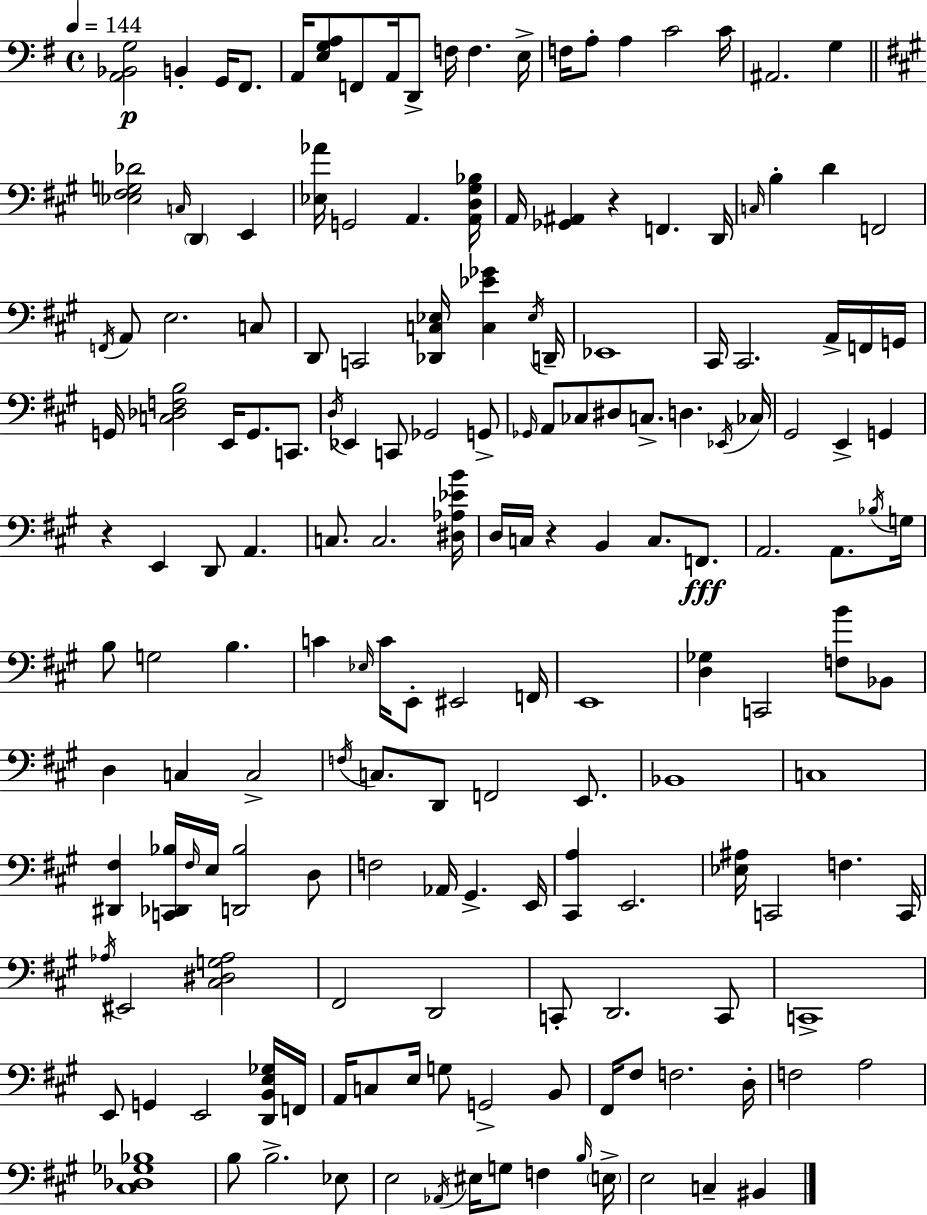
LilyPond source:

{
  \clef bass
  \time 4/4
  \defaultTimeSignature
  \key g \major
  \tempo 4 = 144
  <a, bes, g>2\p b,4-. g,16 fis,8. | a,16 <e g a>8 f,8 a,16 d,8-> f16 f4. e16-> | f16 a8-. a4 c'2 c'16 | ais,2. g4 | \break \bar "||" \break \key a \major <ees fis g des'>2 \grace { c16 } \parenthesize d,4 e,4 | <ees aes'>16 g,2 a,4. <a, d gis bes>16 | a,16 <ges, ais,>4 r4 f,4. d,16 | \grace { c16 } b4-. d'4 f,2 | \break \acciaccatura { f,16 } a,8 e2. c8 | d,8 c,2 <des, c ees>16 <c ees' ges'>4 \acciaccatura { ees16 } d,16-- | ees,1 | cis,16 cis,2. a,16-> f,16 g,16 | \break g,16 <c des f b>2 e,16 g,8. c,8. | \acciaccatura { d16 } ees,4 c,8 ges,2 g,8-> | \grace { ges,16 } a,8 ces8 dis8 c8.-> d4. \acciaccatura { ees,16 } ces16 | gis,2 e,4-> g,4 | \break r4 e,4 d,8 a,4. | c8. c2. <dis aes ees' b'>16 | d16 c16 r4 b,4 c8. f,8.\fff | a,2. a,8. \acciaccatura { bes16 } g16 | \break b8 g2 b4. | c'4 \grace { ees16 } c'16 e,8-. eis,2 f,16 | e,1 | <d ges>4 c,2 <f b'>8 bes,8 | \break d4 c4 c2-> | \acciaccatura { f16 } c8. d,8 f,2 e,8. | bes,1 | c1 | \break <dis, fis>4 <c, des, bes>16 \grace { fis16 } e16 <d, bes>2 d8 | f2 aes,16 gis,4.-> e,16 | <cis, a>4 e,2. | <ees ais>16 c,2 f4. c,16 | \break \acciaccatura { aes16 } eis,2 <cis dis g aes>2 | fis,2 d,2 | c,8-. d,2. c,8 | c,1-> | \break e,8 g,4 e,2 <d, b, e ges>16 f,16 | a,16 c8 e16 g8 g,2-> b,8 | fis,16 fis8 f2. d16-. | f2 a2 | \break <cis des ges bes>1 | b8 b2.-> ees8 | e2 \acciaccatura { aes,16 } eis16 g8 f4 \grace { b16 } \parenthesize e16-> | e2 c4-- bis,4 | \break \bar "|."
}